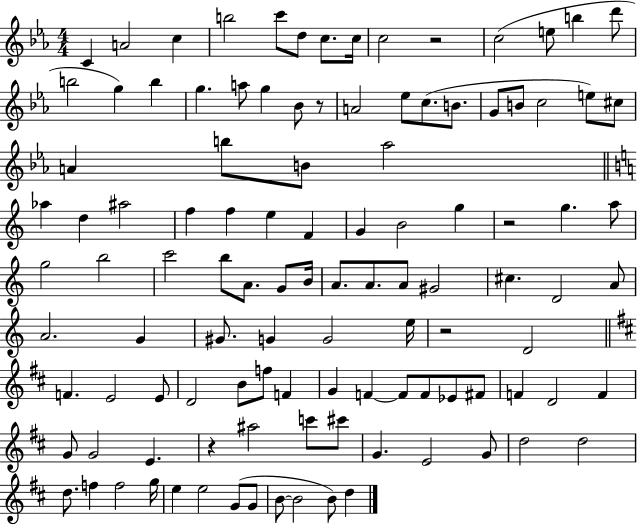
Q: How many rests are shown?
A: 5